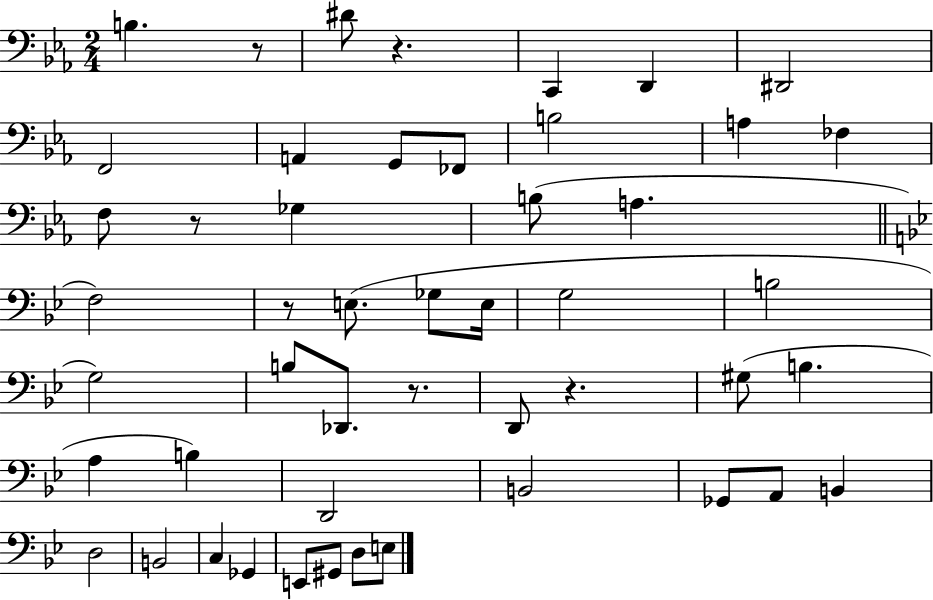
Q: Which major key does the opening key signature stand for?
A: Eb major